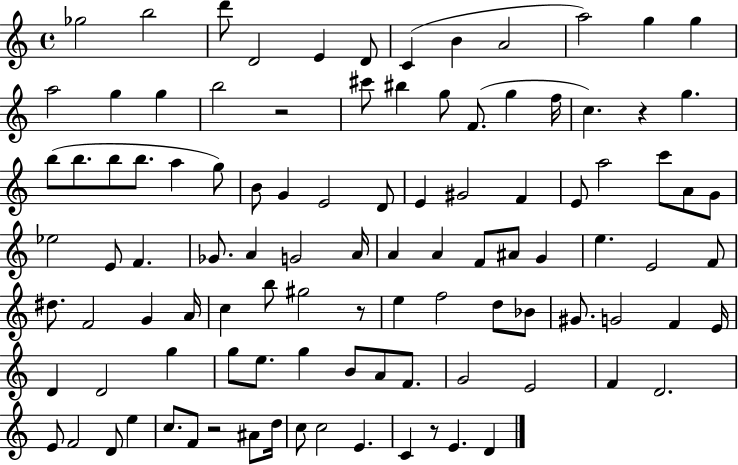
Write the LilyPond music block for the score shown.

{
  \clef treble
  \time 4/4
  \defaultTimeSignature
  \key c \major
  ges''2 b''2 | d'''8 d'2 e'4 d'8 | c'4( b'4 a'2 | a''2) g''4 g''4 | \break a''2 g''4 g''4 | b''2 r2 | cis'''8 bis''4 g''8 f'8.( g''4 f''16 | c''4.) r4 g''4. | \break b''8( b''8. b''8 b''8. a''4 g''8) | b'8 g'4 e'2 d'8 | e'4 gis'2 f'4 | e'8 a''2 c'''8 a'8 g'8 | \break ees''2 e'8 f'4. | ges'8. a'4 g'2 a'16 | a'4 a'4 f'8 ais'8 g'4 | e''4. e'2 f'8 | \break dis''8. f'2 g'4 a'16 | c''4 b''8 gis''2 r8 | e''4 f''2 d''8 bes'8 | gis'8. g'2 f'4 e'16 | \break d'4 d'2 g''4 | g''8 e''8. g''4 b'8 a'8 f'8. | g'2 e'2 | f'4 d'2. | \break e'8 f'2 d'8 e''4 | c''8. f'8 r2 ais'8 d''16 | c''8 c''2 e'4. | c'4 r8 e'4. d'4 | \break \bar "|."
}